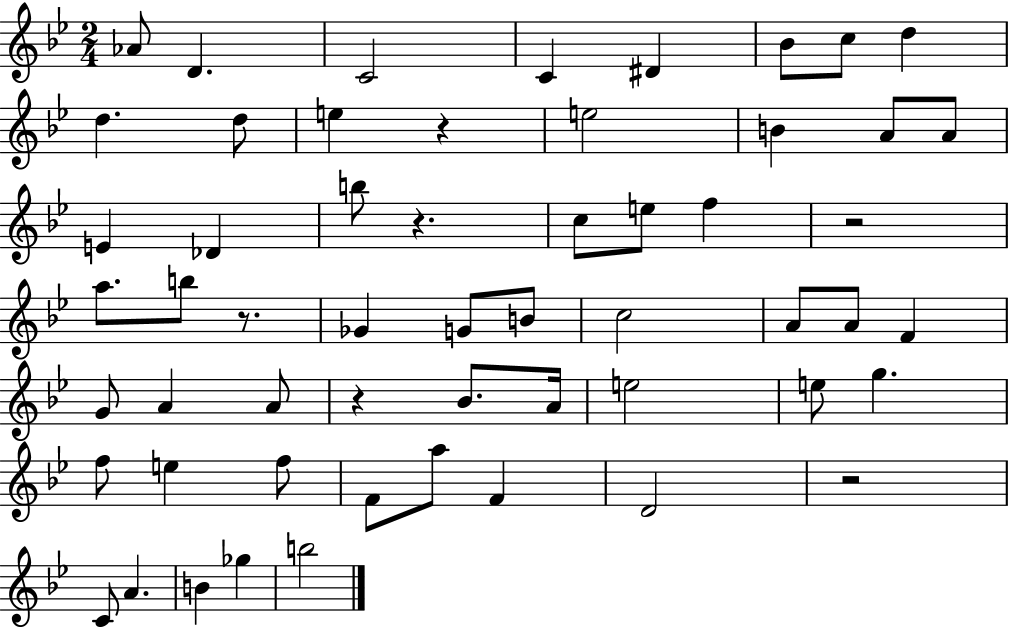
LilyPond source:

{
  \clef treble
  \numericTimeSignature
  \time 2/4
  \key bes \major
  aes'8 d'4. | c'2 | c'4 dis'4 | bes'8 c''8 d''4 | \break d''4. d''8 | e''4 r4 | e''2 | b'4 a'8 a'8 | \break e'4 des'4 | b''8 r4. | c''8 e''8 f''4 | r2 | \break a''8. b''8 r8. | ges'4 g'8 b'8 | c''2 | a'8 a'8 f'4 | \break g'8 a'4 a'8 | r4 bes'8. a'16 | e''2 | e''8 g''4. | \break f''8 e''4 f''8 | f'8 a''8 f'4 | d'2 | r2 | \break c'8 a'4. | b'4 ges''4 | b''2 | \bar "|."
}